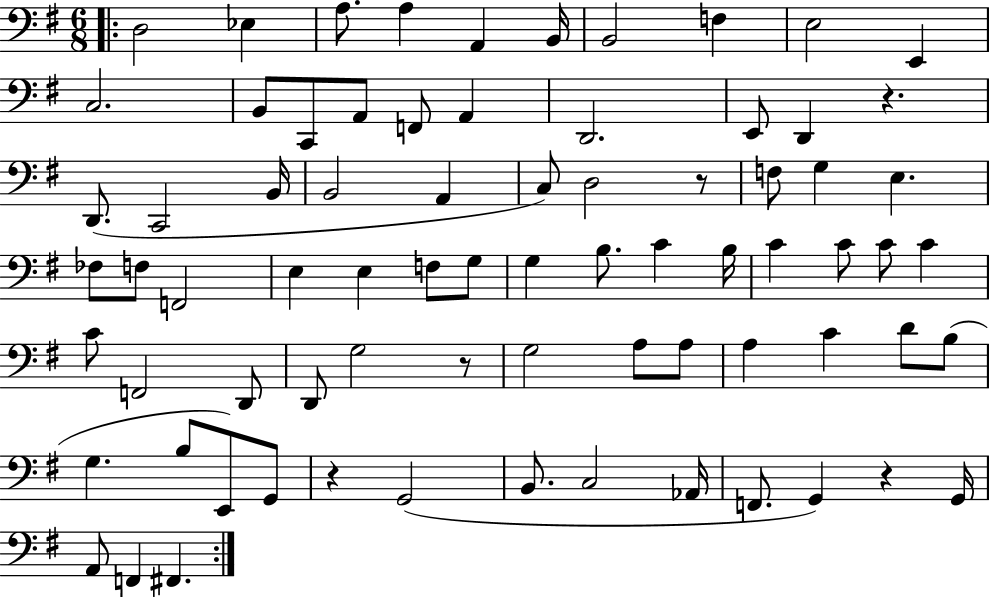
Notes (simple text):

D3/h Eb3/q A3/e. A3/q A2/q B2/s B2/h F3/q E3/h E2/q C3/h. B2/e C2/e A2/e F2/e A2/q D2/h. E2/e D2/q R/q. D2/e. C2/h B2/s B2/h A2/q C3/e D3/h R/e F3/e G3/q E3/q. Fb3/e F3/e F2/h E3/q E3/q F3/e G3/e G3/q B3/e. C4/q B3/s C4/q C4/e C4/e C4/q C4/e F2/h D2/e D2/e G3/h R/e G3/h A3/e A3/e A3/q C4/q D4/e B3/e G3/q. B3/e E2/e G2/e R/q G2/h B2/e. C3/h Ab2/s F2/e. G2/q R/q G2/s A2/e F2/q F#2/q.